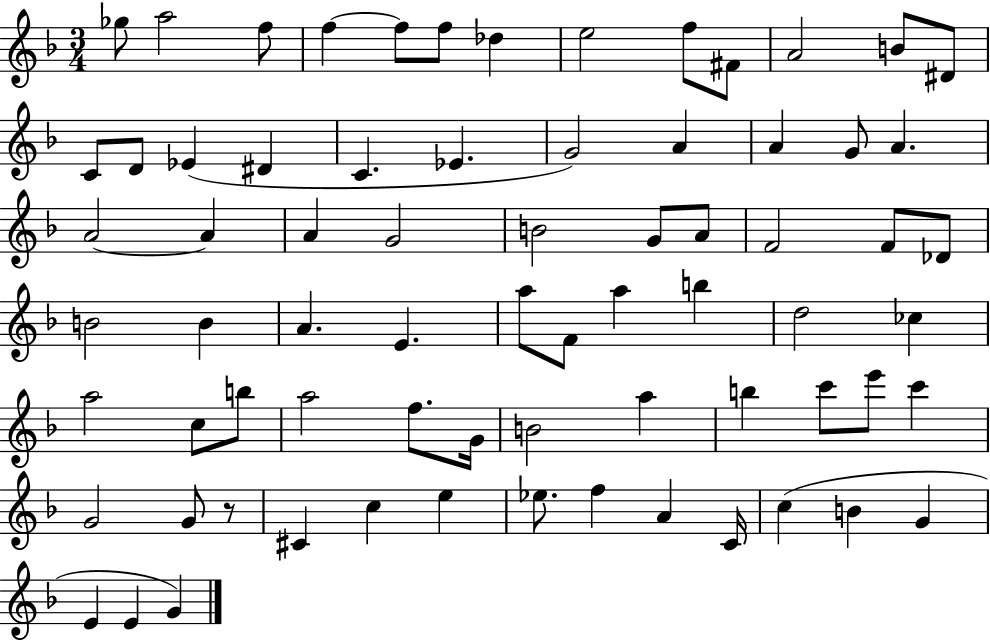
{
  \clef treble
  \numericTimeSignature
  \time 3/4
  \key f \major
  ges''8 a''2 f''8 | f''4~ f''8 f''8 des''4 | e''2 f''8 fis'8 | a'2 b'8 dis'8 | \break c'8 d'8 ees'4( dis'4 | c'4. ees'4. | g'2) a'4 | a'4 g'8 a'4. | \break a'2~ a'4 | a'4 g'2 | b'2 g'8 a'8 | f'2 f'8 des'8 | \break b'2 b'4 | a'4. e'4. | a''8 f'8 a''4 b''4 | d''2 ces''4 | \break a''2 c''8 b''8 | a''2 f''8. g'16 | b'2 a''4 | b''4 c'''8 e'''8 c'''4 | \break g'2 g'8 r8 | cis'4 c''4 e''4 | ees''8. f''4 a'4 c'16 | c''4( b'4 g'4 | \break e'4 e'4 g'4) | \bar "|."
}